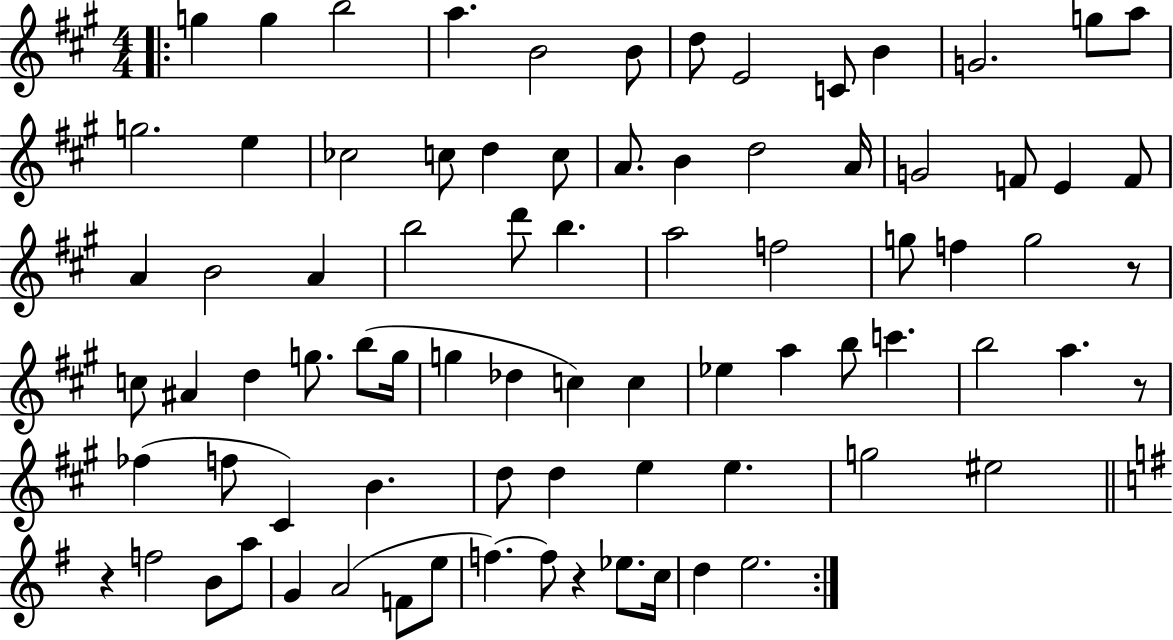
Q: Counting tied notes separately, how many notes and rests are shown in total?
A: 81